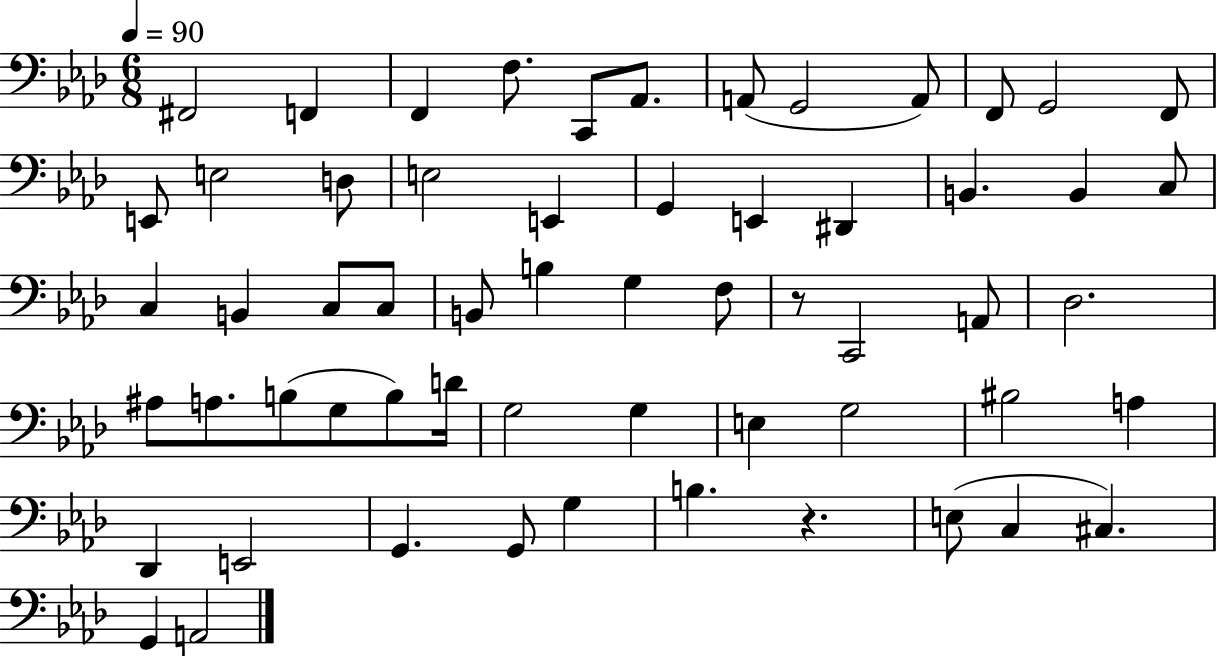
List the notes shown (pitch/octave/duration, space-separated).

F#2/h F2/q F2/q F3/e. C2/e Ab2/e. A2/e G2/h A2/e F2/e G2/h F2/e E2/e E3/h D3/e E3/h E2/q G2/q E2/q D#2/q B2/q. B2/q C3/e C3/q B2/q C3/e C3/e B2/e B3/q G3/q F3/e R/e C2/h A2/e Db3/h. A#3/e A3/e. B3/e G3/e B3/e D4/s G3/h G3/q E3/q G3/h B#3/h A3/q Db2/q E2/h G2/q. G2/e G3/q B3/q. R/q. E3/e C3/q C#3/q. G2/q A2/h